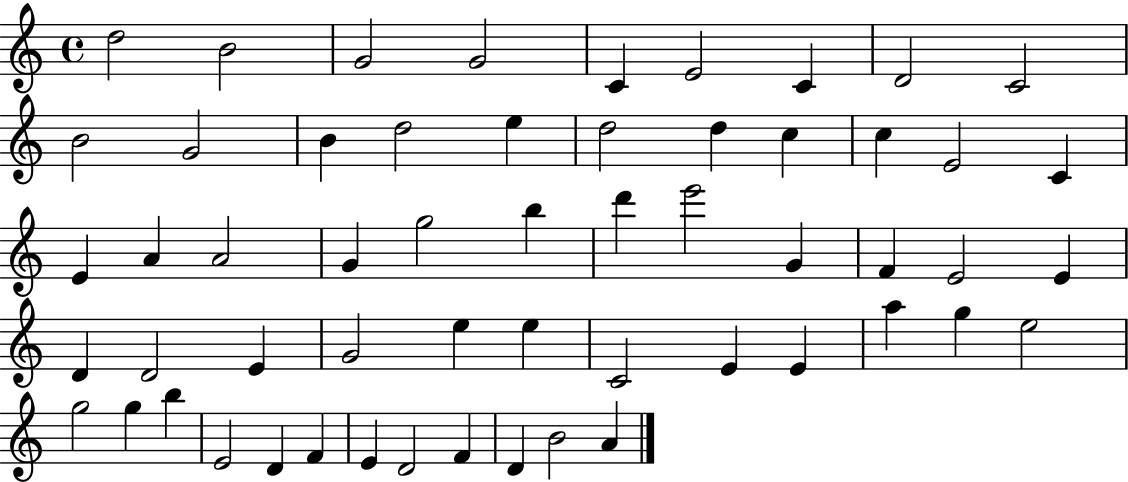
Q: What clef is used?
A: treble